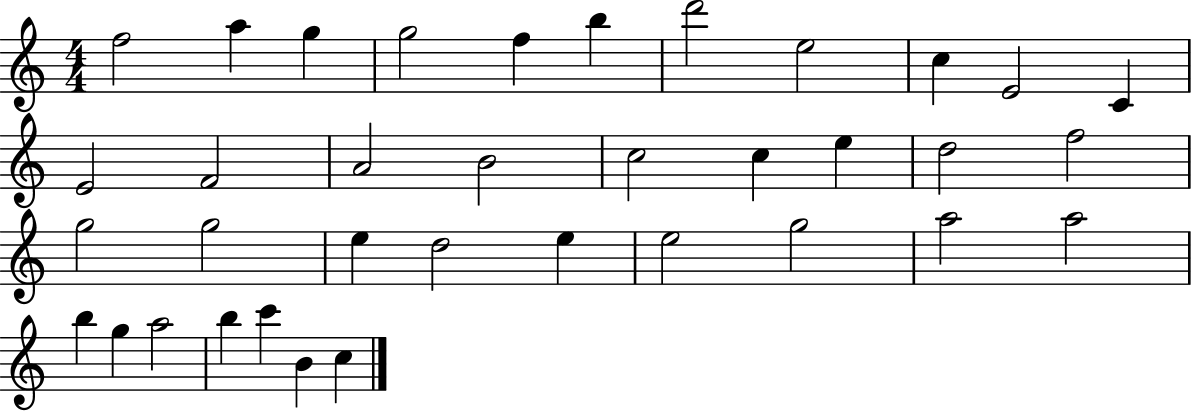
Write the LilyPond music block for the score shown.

{
  \clef treble
  \numericTimeSignature
  \time 4/4
  \key c \major
  f''2 a''4 g''4 | g''2 f''4 b''4 | d'''2 e''2 | c''4 e'2 c'4 | \break e'2 f'2 | a'2 b'2 | c''2 c''4 e''4 | d''2 f''2 | \break g''2 g''2 | e''4 d''2 e''4 | e''2 g''2 | a''2 a''2 | \break b''4 g''4 a''2 | b''4 c'''4 b'4 c''4 | \bar "|."
}